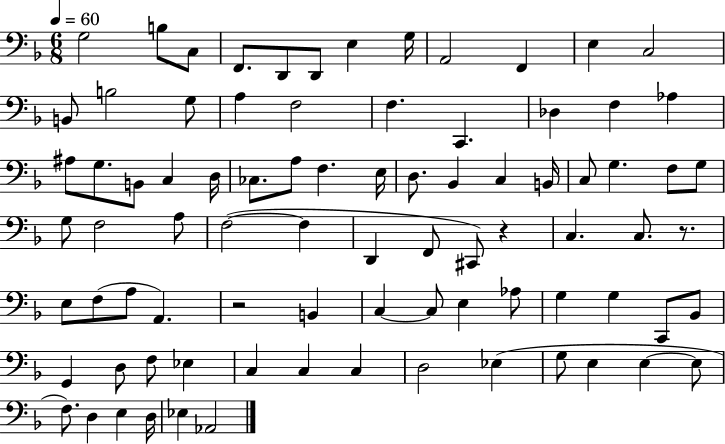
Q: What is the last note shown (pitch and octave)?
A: Ab2